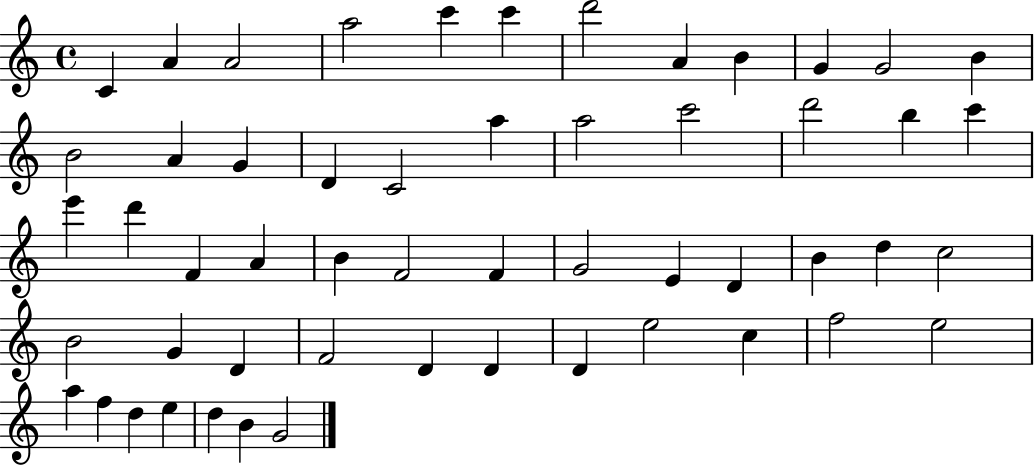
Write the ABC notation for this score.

X:1
T:
M:C
L:1/8
K:C
C2 A2 A4 | a4 c'2 c'2 | d'4 A2 B2 | G2 G4 B2 |
B4 A2 G2 | D2 C4 a2 | a4 c'4 | d'4 b2 c'2 |
e'2 d'2 F2 A2 | B2 F4 F2 | G4 E2 D2 | B2 d2 c4 |
B4 G2 D2 | F4 D2 D2 | D2 e4 c2 | f4 e4 |
a2 f2 d2 e2 | d2 B2 G4 |]